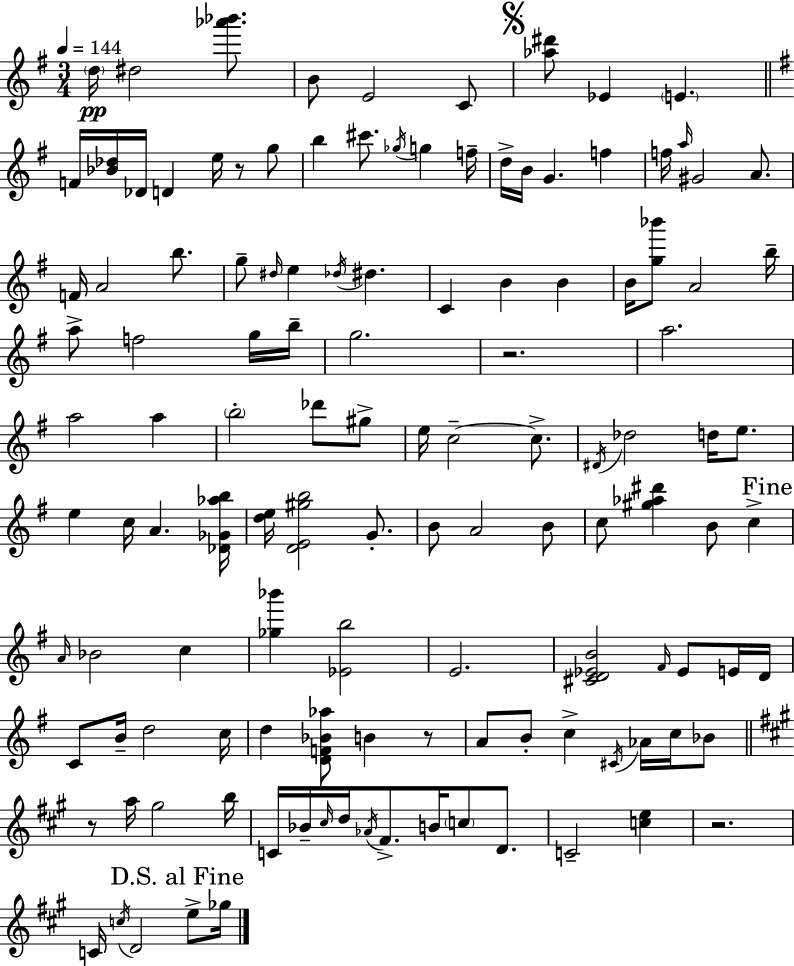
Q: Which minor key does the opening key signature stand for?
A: E minor